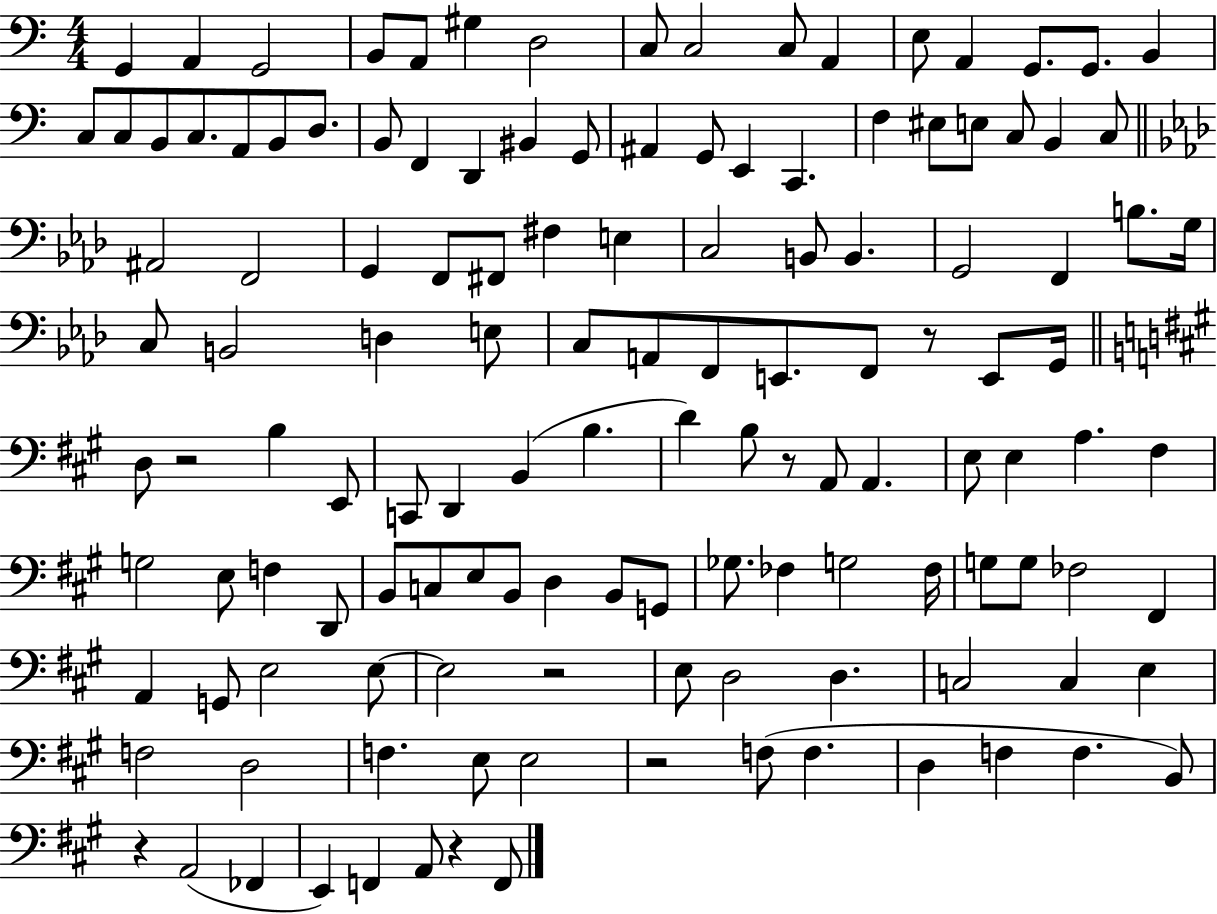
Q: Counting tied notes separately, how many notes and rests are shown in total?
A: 132